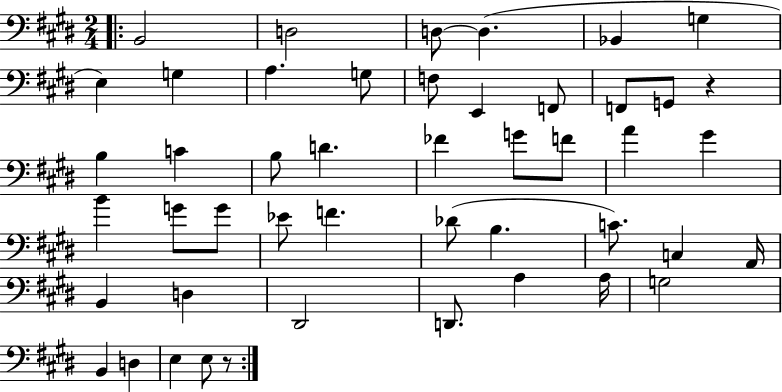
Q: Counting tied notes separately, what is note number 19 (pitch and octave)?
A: D4